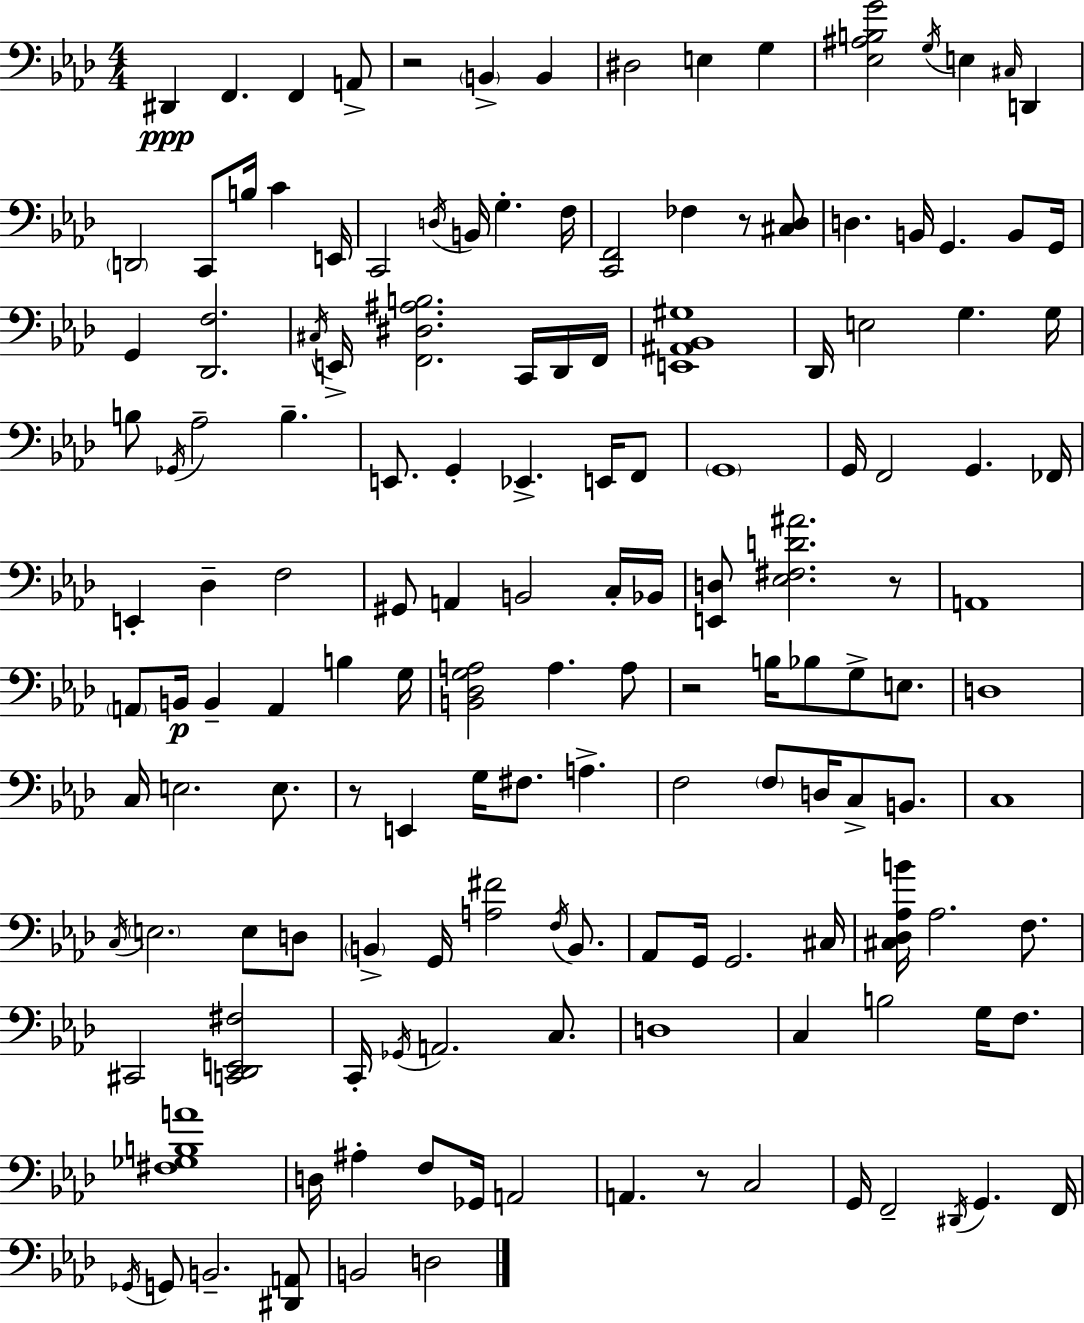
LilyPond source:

{
  \clef bass
  \numericTimeSignature
  \time 4/4
  \key aes \major
  dis,4\ppp f,4. f,4 a,8-> | r2 \parenthesize b,4-> b,4 | dis2 e4 g4 | <ees ais b g'>2 \acciaccatura { g16 } e4 \grace { cis16 } d,4 | \break \parenthesize d,2 c,8 b16 c'4 e,16 | c,2 \acciaccatura { d16 } b,16 g4.-. f16 | <c, f,>2 fes4 r8 <cis des>8 | d4. b,16 g,4. b,8 g,16 | \break g,4 <des, f>2. | \acciaccatura { cis16 } e,16-> <f, dis ais b>2. c,16 des,16 f,16 | <e, ais, bes, gis>1 | des,16 e2 g4. g16 | \break b8 \acciaccatura { ges,16 } aes2-- b4.-- | e,8. g,4-. ees,4.-> e,16 f,8 | \parenthesize g,1 | g,16 f,2 g,4. fes,16 | \break e,4-. des4-- f2 | gis,8 a,4 b,2 c16-. bes,16 | <e, d>8 <ees fis d' ais'>2. r8 | a,1 | \break \parenthesize a,8 b,16\p b,4-- a,4 b4 g16 | <b, des g a>2 a4. a8 | r2 b16 bes8 g8-> e8. | d1 | \break c16 e2. e8. | r8 e,4 g16 fis8. a4.-> | f2 \parenthesize f8 d16 c8-> b,8. | c1 | \break \acciaccatura { c16 } \parenthesize e2. e8 d8 | \parenthesize b,4-> g,16 <a fis'>2 \acciaccatura { f16 } b,8. | aes,8 g,16 g,2. cis16 | <cis des aes b'>16 aes2. f8. | \break cis,2 <c, des, e, fis>2 | c,16-. \acciaccatura { ges,16 } a,2. c8. | d1 | c4 b2 g16 f8. | \break <fis ges b a'>1 | d16 ais4-. f8 ges,16 a,2 | a,4. r8 c2 | g,16 f,2-- \acciaccatura { dis,16 } g,4. f,16 | \break \acciaccatura { ges,16 } g,8 b,2.-- <dis, a,>8 | b,2 d2 | \bar "|."
}